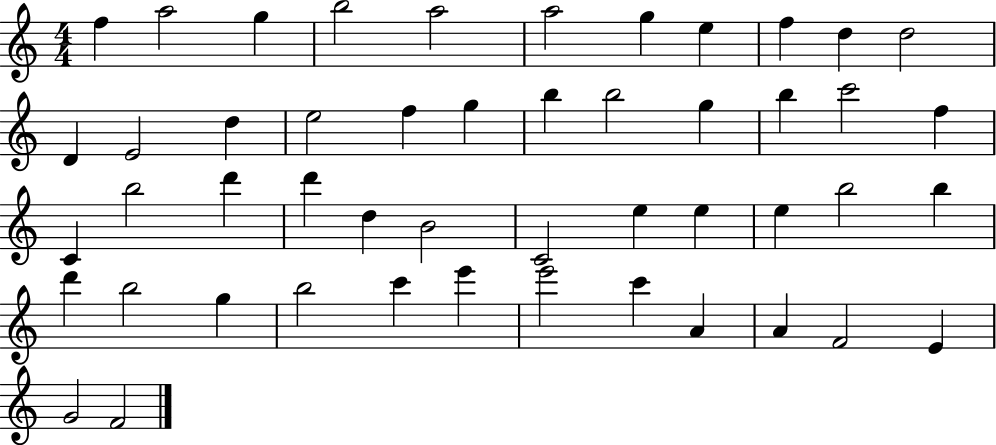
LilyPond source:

{
  \clef treble
  \numericTimeSignature
  \time 4/4
  \key c \major
  f''4 a''2 g''4 | b''2 a''2 | a''2 g''4 e''4 | f''4 d''4 d''2 | \break d'4 e'2 d''4 | e''2 f''4 g''4 | b''4 b''2 g''4 | b''4 c'''2 f''4 | \break c'4 b''2 d'''4 | d'''4 d''4 b'2 | c'2 e''4 e''4 | e''4 b''2 b''4 | \break d'''4 b''2 g''4 | b''2 c'''4 e'''4 | e'''2 c'''4 a'4 | a'4 f'2 e'4 | \break g'2 f'2 | \bar "|."
}